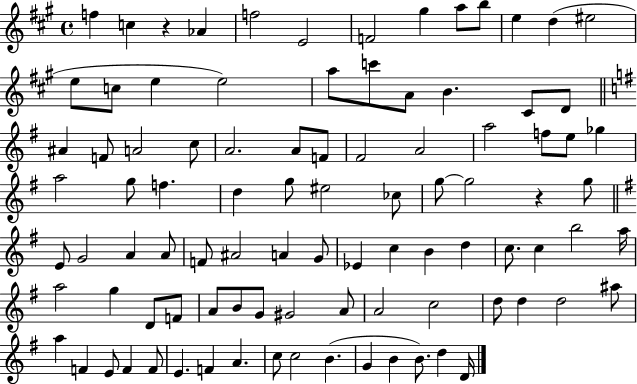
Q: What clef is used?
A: treble